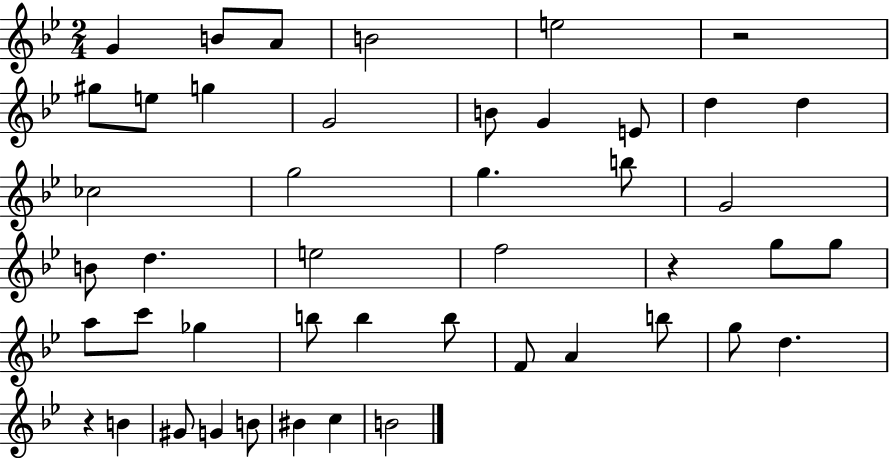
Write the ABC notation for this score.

X:1
T:
M:2/4
L:1/8
K:Bb
G2 =B A | =B4 | =e4 | z4 |
^g =e =g2 | G4 | =B G2 =E | d2 d2 |
_c4 | g4 | g3 =b | G4 |
=B d3 | =e4 | f4 | z2 g g |
a c' _g2 | =b =b2 =b | F A2 =b | g d3 |
z2 =B2 | ^G =G2 =B | ^B2 c2 | =B4 |]